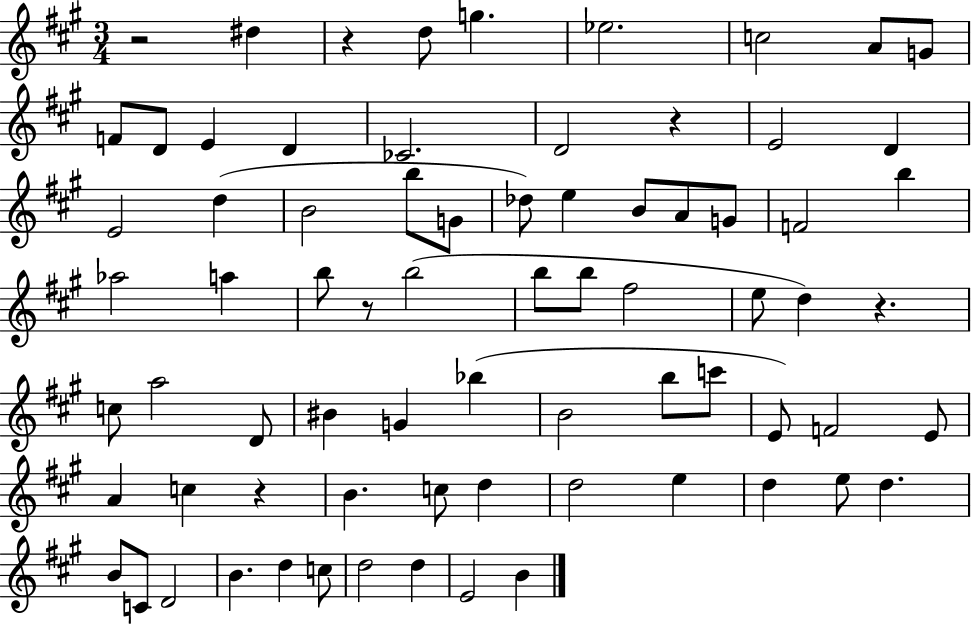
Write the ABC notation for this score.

X:1
T:
M:3/4
L:1/8
K:A
z4 ^d2 | z2 d =g3 | _e6 | =c4 A =G |
=F D E2 D2 | _C6 | D4 z2 | E4 D2 |
E4 (d2 | B4 b =G | _d) e2 B A =G | =F4 b2 |
_a4 =a2 | b z (b4 | b b f4 | e d2) z3 |
=c a4 D | ^B2 =G2 (_b2 | B4 b =c' | E) =F4 E |
A2 =c2 z2 | B3 =c d2 | d4 e2 | d2 e d3 |
B =C D4 | B3 d2 =c | d4 d2 | E4 B2 |]